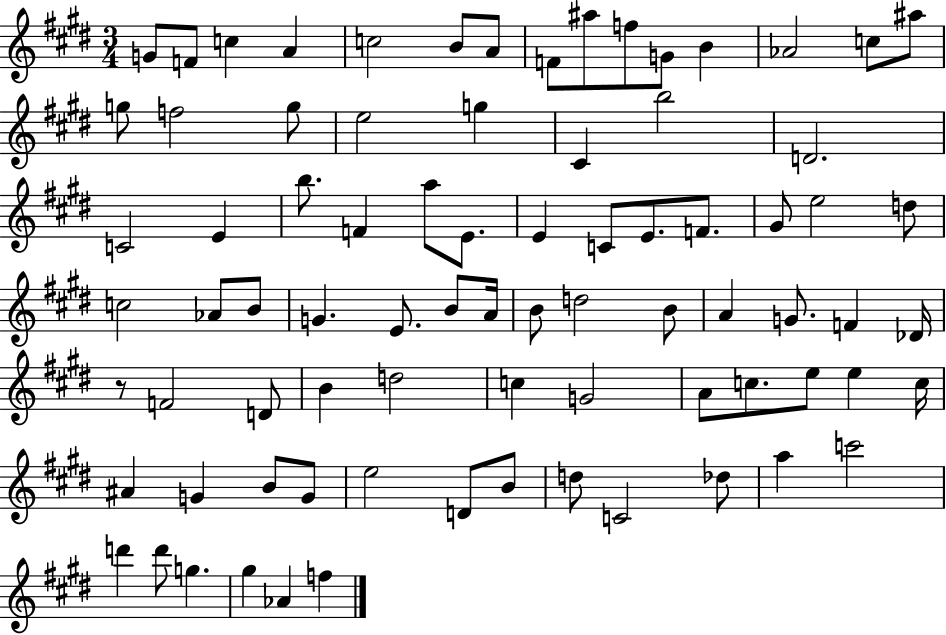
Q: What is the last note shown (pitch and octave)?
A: F5